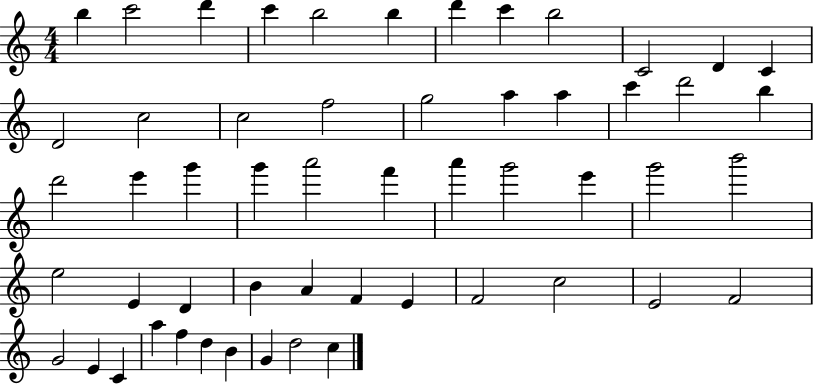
X:1
T:
M:4/4
L:1/8
K:C
b2 c'4 d'2 | c'2 b4 b2 | d'2 c'2 b4 | C4 D2 C2 |
D4 c4 | c4 f4 | g4 a2 a2 | c'2 d'4 b2 |
d'4 e'2 g'2 | g'2 a'4 f'2 | a'2 g'4 e'2 | g'4 b'4 |
e4 E2 D2 | B2 A2 F2 E2 | F4 c4 | E4 F4 |
G4 E2 C2 | a2 f2 d2 B2 | G2 d4 c2 |]